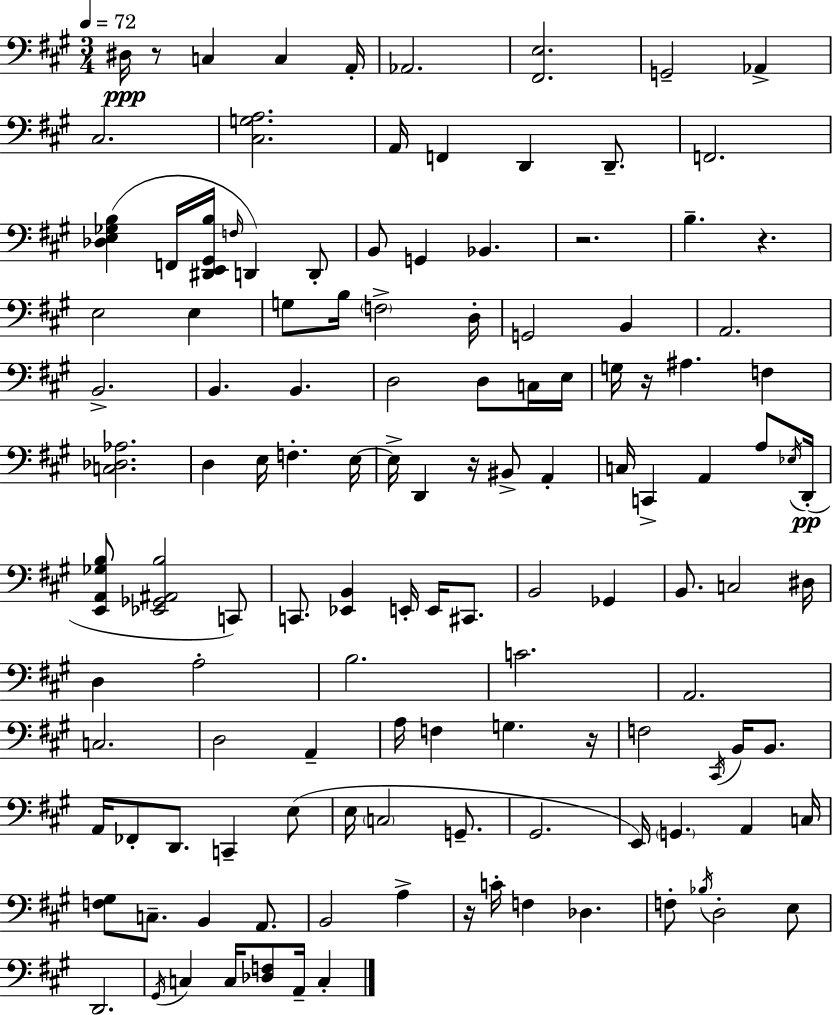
{
  \clef bass
  \numericTimeSignature
  \time 3/4
  \key a \major
  \tempo 4 = 72
  dis16\ppp r8 c4 c4 a,16-. | aes,2. | <fis, e>2. | g,2-- aes,4-> | \break cis2. | <cis g a>2. | a,16 f,4 d,4 d,8.-- | f,2. | \break <des e ges b>4( f,16 <dis, e, gis, b>16 \grace { f16 } d,4) d,8-. | b,8 g,4 bes,4. | r2. | b4.-- r4. | \break e2 e4 | g8 b16 \parenthesize f2-> d16-. | g,2 b,4 | a,2. | \break b,2.-> | b,4. b,4. | d2 d8 c16 e16 | g16 r16 ais4. f4 | \break <c des aes>2. | d4 e16 f4.-. e16~ | e16-> d,4 r16 bis,8-> a,4-. | c16 c,4-> a,4 a8 \acciaccatura { ees16 }( d,16-.\pp | \break <e, a, ges b>8 <ees, ges, ais, b>2 c,8) | c,8. <ees, b,>4 e,16-. e,16 cis,8. | b,2 ges,4 | b,8. c2 dis16 | \break d4 a2-. | b2. | c'2. | a,2. | \break c2. | d2 a,4-- | a16 f4 g4. r16 | f2 \acciaccatura { cis,16 } b,16 b,8. | \break a,16 fes,8-. d,8. c,4-- e8( | e16 \parenthesize c2 g,8.-- | gis,2. | e,16) \parenthesize g,4. a,4 c16 | \break <f gis>8 c8.-- b,4 a,8. | b,2 a4-> | r16 c'16-. f4 des4. | f8-. \acciaccatura { bes16 } d2-. e8 | \break d,2. | \acciaccatura { gis,16 } c4 c16 <des f>8 a,16-- c4-. | \bar "|."
}